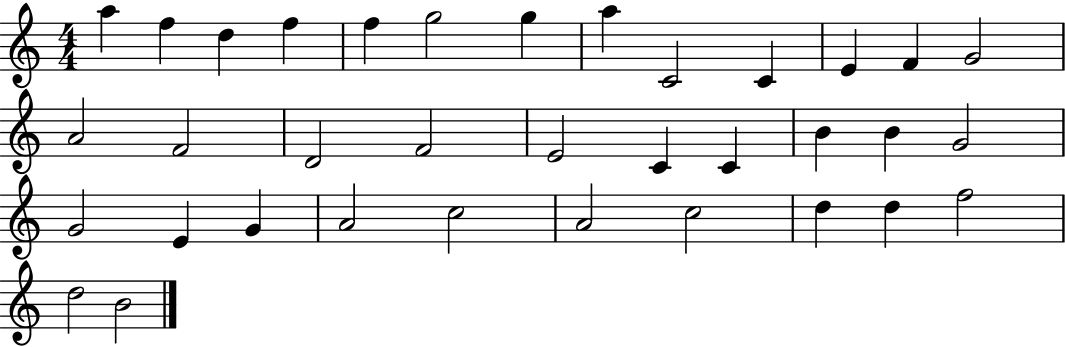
A5/q F5/q D5/q F5/q F5/q G5/h G5/q A5/q C4/h C4/q E4/q F4/q G4/h A4/h F4/h D4/h F4/h E4/h C4/q C4/q B4/q B4/q G4/h G4/h E4/q G4/q A4/h C5/h A4/h C5/h D5/q D5/q F5/h D5/h B4/h